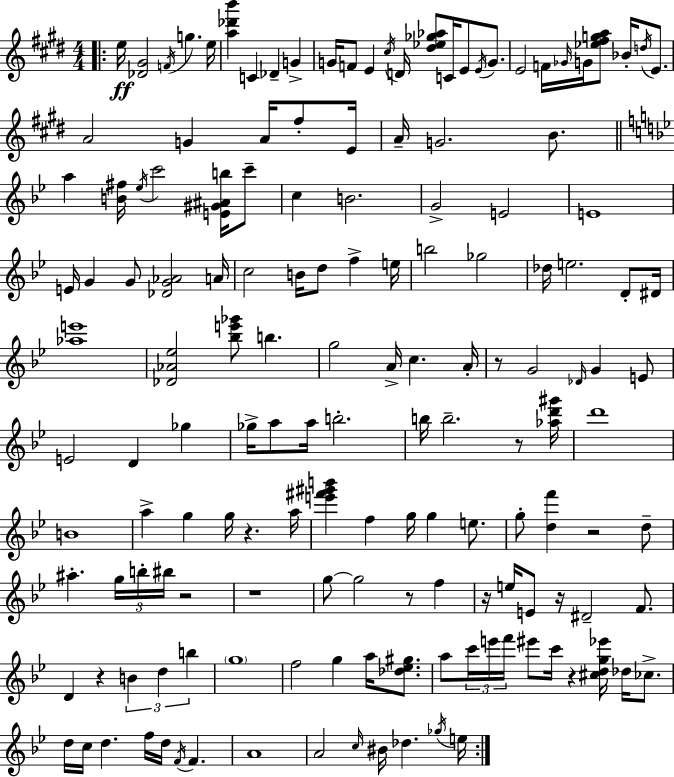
{
  \clef treble
  \numericTimeSignature
  \time 4/4
  \key e \major
  \repeat volta 2 { \bar ".|:" e''16\ff <des' gis'>2 \acciaccatura { f'16 } g''4. e''16 | <a'' des''' b'''>4 c'4 des'4-- g'4-> | g'16 f'8 e'4 \acciaccatura { cis''16 } d'16 <dis'' ees'' ges'' aes''>8 c'16 e'8 \acciaccatura { e'16 } g'8. | e'2 f'16 \grace { ges'16 } g'16 <ees'' fis'' g'' a''>8 bes'16-. \acciaccatura { d''16 } e'8. | \break a'2 g'4 a'16 fis''8-. e'16 | a'16-- g'2. b'8. | \bar "||" \break \key bes \major a''4 <b' fis''>16 \acciaccatura { ees''16 } c'''2 <e' gis' ais' b''>16 c'''8-- | c''4 b'2. | g'2-> e'2 | e'1 | \break e'16 g'4 g'8 <des' g' aes'>2 a'16 | c''2 b'16 d''8 f''4-> e''16 | b''2 ges''2 | des''16 e''2. d'8-. dis'16 | \break <aes'' e'''>1 | <des' aes' ees''>2 <bes'' e''' ges'''>8 b''4. | g''2 a'16-> c''4. a'16-. | r8 g'2 \grace { des'16 } g'4 e'8 | \break e'2 d'4 ges''4 | ges''16-> a''8 a''16 b''2.-. | b''16 b''2.-- r8 <aes'' d''' gis'''>16 | d'''1 | \break b'1 | a''4-> g''4 g''16 r4. a''16 | <e''' fis''' gis''' b'''>4 f''4 g''16 g''4 e''8. | g''8-. <d'' f'''>4 r2 d''8-- | \break ais''4.-. \tuplet 3/2 { g''16 b''16-. bis''16 } r2 | r1 | g''8~ g''2 r8 f''4 | r16 e''16 e'8 r16 dis'2-- f'8. | \break d'4 r4 \tuplet 3/2 { b'4 d''4 b''4 } | \parenthesize g''1 | f''2 g''4 a''16 <des'' ees'' gis''>8. | a''8 \tuplet 3/2 { c'''16 e'''16 f'''16 } eis'''8 c'''16 r4 <cis'' d'' g'' ees'''>16 des''16 ces''8.-> | \break d''16 c''16 d''4. f''16 d''16 \acciaccatura { f'16 } f'4. | a'1 | a'2 \grace { c''16 } bis'16 des''4. \acciaccatura { ges''16 } e''16 | }
}